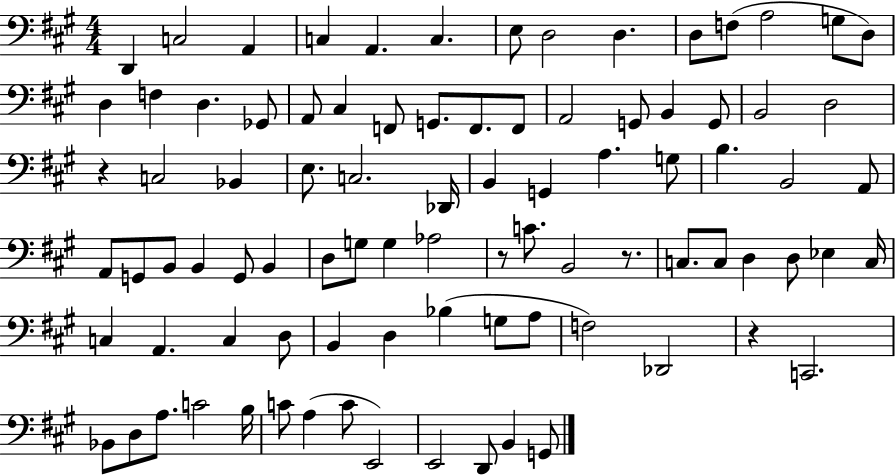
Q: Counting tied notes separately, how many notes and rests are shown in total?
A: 89